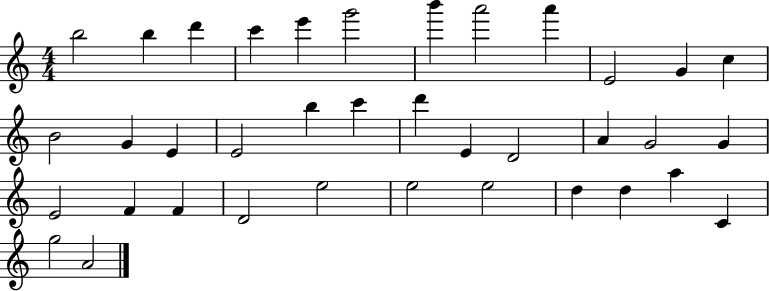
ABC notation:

X:1
T:
M:4/4
L:1/8
K:C
b4 b2 d'2 | c'2 e'2 g'4 | b'2 a'4 a'2 | E4 G2 c2 |
B4 G2 E2 | E4 b2 c'2 | d'2 E2 D4 | A2 G4 G2 |
E4 F2 F2 | D4 e4 | e4 e4 | d2 d2 a2 C2 |
g4 A4 |]